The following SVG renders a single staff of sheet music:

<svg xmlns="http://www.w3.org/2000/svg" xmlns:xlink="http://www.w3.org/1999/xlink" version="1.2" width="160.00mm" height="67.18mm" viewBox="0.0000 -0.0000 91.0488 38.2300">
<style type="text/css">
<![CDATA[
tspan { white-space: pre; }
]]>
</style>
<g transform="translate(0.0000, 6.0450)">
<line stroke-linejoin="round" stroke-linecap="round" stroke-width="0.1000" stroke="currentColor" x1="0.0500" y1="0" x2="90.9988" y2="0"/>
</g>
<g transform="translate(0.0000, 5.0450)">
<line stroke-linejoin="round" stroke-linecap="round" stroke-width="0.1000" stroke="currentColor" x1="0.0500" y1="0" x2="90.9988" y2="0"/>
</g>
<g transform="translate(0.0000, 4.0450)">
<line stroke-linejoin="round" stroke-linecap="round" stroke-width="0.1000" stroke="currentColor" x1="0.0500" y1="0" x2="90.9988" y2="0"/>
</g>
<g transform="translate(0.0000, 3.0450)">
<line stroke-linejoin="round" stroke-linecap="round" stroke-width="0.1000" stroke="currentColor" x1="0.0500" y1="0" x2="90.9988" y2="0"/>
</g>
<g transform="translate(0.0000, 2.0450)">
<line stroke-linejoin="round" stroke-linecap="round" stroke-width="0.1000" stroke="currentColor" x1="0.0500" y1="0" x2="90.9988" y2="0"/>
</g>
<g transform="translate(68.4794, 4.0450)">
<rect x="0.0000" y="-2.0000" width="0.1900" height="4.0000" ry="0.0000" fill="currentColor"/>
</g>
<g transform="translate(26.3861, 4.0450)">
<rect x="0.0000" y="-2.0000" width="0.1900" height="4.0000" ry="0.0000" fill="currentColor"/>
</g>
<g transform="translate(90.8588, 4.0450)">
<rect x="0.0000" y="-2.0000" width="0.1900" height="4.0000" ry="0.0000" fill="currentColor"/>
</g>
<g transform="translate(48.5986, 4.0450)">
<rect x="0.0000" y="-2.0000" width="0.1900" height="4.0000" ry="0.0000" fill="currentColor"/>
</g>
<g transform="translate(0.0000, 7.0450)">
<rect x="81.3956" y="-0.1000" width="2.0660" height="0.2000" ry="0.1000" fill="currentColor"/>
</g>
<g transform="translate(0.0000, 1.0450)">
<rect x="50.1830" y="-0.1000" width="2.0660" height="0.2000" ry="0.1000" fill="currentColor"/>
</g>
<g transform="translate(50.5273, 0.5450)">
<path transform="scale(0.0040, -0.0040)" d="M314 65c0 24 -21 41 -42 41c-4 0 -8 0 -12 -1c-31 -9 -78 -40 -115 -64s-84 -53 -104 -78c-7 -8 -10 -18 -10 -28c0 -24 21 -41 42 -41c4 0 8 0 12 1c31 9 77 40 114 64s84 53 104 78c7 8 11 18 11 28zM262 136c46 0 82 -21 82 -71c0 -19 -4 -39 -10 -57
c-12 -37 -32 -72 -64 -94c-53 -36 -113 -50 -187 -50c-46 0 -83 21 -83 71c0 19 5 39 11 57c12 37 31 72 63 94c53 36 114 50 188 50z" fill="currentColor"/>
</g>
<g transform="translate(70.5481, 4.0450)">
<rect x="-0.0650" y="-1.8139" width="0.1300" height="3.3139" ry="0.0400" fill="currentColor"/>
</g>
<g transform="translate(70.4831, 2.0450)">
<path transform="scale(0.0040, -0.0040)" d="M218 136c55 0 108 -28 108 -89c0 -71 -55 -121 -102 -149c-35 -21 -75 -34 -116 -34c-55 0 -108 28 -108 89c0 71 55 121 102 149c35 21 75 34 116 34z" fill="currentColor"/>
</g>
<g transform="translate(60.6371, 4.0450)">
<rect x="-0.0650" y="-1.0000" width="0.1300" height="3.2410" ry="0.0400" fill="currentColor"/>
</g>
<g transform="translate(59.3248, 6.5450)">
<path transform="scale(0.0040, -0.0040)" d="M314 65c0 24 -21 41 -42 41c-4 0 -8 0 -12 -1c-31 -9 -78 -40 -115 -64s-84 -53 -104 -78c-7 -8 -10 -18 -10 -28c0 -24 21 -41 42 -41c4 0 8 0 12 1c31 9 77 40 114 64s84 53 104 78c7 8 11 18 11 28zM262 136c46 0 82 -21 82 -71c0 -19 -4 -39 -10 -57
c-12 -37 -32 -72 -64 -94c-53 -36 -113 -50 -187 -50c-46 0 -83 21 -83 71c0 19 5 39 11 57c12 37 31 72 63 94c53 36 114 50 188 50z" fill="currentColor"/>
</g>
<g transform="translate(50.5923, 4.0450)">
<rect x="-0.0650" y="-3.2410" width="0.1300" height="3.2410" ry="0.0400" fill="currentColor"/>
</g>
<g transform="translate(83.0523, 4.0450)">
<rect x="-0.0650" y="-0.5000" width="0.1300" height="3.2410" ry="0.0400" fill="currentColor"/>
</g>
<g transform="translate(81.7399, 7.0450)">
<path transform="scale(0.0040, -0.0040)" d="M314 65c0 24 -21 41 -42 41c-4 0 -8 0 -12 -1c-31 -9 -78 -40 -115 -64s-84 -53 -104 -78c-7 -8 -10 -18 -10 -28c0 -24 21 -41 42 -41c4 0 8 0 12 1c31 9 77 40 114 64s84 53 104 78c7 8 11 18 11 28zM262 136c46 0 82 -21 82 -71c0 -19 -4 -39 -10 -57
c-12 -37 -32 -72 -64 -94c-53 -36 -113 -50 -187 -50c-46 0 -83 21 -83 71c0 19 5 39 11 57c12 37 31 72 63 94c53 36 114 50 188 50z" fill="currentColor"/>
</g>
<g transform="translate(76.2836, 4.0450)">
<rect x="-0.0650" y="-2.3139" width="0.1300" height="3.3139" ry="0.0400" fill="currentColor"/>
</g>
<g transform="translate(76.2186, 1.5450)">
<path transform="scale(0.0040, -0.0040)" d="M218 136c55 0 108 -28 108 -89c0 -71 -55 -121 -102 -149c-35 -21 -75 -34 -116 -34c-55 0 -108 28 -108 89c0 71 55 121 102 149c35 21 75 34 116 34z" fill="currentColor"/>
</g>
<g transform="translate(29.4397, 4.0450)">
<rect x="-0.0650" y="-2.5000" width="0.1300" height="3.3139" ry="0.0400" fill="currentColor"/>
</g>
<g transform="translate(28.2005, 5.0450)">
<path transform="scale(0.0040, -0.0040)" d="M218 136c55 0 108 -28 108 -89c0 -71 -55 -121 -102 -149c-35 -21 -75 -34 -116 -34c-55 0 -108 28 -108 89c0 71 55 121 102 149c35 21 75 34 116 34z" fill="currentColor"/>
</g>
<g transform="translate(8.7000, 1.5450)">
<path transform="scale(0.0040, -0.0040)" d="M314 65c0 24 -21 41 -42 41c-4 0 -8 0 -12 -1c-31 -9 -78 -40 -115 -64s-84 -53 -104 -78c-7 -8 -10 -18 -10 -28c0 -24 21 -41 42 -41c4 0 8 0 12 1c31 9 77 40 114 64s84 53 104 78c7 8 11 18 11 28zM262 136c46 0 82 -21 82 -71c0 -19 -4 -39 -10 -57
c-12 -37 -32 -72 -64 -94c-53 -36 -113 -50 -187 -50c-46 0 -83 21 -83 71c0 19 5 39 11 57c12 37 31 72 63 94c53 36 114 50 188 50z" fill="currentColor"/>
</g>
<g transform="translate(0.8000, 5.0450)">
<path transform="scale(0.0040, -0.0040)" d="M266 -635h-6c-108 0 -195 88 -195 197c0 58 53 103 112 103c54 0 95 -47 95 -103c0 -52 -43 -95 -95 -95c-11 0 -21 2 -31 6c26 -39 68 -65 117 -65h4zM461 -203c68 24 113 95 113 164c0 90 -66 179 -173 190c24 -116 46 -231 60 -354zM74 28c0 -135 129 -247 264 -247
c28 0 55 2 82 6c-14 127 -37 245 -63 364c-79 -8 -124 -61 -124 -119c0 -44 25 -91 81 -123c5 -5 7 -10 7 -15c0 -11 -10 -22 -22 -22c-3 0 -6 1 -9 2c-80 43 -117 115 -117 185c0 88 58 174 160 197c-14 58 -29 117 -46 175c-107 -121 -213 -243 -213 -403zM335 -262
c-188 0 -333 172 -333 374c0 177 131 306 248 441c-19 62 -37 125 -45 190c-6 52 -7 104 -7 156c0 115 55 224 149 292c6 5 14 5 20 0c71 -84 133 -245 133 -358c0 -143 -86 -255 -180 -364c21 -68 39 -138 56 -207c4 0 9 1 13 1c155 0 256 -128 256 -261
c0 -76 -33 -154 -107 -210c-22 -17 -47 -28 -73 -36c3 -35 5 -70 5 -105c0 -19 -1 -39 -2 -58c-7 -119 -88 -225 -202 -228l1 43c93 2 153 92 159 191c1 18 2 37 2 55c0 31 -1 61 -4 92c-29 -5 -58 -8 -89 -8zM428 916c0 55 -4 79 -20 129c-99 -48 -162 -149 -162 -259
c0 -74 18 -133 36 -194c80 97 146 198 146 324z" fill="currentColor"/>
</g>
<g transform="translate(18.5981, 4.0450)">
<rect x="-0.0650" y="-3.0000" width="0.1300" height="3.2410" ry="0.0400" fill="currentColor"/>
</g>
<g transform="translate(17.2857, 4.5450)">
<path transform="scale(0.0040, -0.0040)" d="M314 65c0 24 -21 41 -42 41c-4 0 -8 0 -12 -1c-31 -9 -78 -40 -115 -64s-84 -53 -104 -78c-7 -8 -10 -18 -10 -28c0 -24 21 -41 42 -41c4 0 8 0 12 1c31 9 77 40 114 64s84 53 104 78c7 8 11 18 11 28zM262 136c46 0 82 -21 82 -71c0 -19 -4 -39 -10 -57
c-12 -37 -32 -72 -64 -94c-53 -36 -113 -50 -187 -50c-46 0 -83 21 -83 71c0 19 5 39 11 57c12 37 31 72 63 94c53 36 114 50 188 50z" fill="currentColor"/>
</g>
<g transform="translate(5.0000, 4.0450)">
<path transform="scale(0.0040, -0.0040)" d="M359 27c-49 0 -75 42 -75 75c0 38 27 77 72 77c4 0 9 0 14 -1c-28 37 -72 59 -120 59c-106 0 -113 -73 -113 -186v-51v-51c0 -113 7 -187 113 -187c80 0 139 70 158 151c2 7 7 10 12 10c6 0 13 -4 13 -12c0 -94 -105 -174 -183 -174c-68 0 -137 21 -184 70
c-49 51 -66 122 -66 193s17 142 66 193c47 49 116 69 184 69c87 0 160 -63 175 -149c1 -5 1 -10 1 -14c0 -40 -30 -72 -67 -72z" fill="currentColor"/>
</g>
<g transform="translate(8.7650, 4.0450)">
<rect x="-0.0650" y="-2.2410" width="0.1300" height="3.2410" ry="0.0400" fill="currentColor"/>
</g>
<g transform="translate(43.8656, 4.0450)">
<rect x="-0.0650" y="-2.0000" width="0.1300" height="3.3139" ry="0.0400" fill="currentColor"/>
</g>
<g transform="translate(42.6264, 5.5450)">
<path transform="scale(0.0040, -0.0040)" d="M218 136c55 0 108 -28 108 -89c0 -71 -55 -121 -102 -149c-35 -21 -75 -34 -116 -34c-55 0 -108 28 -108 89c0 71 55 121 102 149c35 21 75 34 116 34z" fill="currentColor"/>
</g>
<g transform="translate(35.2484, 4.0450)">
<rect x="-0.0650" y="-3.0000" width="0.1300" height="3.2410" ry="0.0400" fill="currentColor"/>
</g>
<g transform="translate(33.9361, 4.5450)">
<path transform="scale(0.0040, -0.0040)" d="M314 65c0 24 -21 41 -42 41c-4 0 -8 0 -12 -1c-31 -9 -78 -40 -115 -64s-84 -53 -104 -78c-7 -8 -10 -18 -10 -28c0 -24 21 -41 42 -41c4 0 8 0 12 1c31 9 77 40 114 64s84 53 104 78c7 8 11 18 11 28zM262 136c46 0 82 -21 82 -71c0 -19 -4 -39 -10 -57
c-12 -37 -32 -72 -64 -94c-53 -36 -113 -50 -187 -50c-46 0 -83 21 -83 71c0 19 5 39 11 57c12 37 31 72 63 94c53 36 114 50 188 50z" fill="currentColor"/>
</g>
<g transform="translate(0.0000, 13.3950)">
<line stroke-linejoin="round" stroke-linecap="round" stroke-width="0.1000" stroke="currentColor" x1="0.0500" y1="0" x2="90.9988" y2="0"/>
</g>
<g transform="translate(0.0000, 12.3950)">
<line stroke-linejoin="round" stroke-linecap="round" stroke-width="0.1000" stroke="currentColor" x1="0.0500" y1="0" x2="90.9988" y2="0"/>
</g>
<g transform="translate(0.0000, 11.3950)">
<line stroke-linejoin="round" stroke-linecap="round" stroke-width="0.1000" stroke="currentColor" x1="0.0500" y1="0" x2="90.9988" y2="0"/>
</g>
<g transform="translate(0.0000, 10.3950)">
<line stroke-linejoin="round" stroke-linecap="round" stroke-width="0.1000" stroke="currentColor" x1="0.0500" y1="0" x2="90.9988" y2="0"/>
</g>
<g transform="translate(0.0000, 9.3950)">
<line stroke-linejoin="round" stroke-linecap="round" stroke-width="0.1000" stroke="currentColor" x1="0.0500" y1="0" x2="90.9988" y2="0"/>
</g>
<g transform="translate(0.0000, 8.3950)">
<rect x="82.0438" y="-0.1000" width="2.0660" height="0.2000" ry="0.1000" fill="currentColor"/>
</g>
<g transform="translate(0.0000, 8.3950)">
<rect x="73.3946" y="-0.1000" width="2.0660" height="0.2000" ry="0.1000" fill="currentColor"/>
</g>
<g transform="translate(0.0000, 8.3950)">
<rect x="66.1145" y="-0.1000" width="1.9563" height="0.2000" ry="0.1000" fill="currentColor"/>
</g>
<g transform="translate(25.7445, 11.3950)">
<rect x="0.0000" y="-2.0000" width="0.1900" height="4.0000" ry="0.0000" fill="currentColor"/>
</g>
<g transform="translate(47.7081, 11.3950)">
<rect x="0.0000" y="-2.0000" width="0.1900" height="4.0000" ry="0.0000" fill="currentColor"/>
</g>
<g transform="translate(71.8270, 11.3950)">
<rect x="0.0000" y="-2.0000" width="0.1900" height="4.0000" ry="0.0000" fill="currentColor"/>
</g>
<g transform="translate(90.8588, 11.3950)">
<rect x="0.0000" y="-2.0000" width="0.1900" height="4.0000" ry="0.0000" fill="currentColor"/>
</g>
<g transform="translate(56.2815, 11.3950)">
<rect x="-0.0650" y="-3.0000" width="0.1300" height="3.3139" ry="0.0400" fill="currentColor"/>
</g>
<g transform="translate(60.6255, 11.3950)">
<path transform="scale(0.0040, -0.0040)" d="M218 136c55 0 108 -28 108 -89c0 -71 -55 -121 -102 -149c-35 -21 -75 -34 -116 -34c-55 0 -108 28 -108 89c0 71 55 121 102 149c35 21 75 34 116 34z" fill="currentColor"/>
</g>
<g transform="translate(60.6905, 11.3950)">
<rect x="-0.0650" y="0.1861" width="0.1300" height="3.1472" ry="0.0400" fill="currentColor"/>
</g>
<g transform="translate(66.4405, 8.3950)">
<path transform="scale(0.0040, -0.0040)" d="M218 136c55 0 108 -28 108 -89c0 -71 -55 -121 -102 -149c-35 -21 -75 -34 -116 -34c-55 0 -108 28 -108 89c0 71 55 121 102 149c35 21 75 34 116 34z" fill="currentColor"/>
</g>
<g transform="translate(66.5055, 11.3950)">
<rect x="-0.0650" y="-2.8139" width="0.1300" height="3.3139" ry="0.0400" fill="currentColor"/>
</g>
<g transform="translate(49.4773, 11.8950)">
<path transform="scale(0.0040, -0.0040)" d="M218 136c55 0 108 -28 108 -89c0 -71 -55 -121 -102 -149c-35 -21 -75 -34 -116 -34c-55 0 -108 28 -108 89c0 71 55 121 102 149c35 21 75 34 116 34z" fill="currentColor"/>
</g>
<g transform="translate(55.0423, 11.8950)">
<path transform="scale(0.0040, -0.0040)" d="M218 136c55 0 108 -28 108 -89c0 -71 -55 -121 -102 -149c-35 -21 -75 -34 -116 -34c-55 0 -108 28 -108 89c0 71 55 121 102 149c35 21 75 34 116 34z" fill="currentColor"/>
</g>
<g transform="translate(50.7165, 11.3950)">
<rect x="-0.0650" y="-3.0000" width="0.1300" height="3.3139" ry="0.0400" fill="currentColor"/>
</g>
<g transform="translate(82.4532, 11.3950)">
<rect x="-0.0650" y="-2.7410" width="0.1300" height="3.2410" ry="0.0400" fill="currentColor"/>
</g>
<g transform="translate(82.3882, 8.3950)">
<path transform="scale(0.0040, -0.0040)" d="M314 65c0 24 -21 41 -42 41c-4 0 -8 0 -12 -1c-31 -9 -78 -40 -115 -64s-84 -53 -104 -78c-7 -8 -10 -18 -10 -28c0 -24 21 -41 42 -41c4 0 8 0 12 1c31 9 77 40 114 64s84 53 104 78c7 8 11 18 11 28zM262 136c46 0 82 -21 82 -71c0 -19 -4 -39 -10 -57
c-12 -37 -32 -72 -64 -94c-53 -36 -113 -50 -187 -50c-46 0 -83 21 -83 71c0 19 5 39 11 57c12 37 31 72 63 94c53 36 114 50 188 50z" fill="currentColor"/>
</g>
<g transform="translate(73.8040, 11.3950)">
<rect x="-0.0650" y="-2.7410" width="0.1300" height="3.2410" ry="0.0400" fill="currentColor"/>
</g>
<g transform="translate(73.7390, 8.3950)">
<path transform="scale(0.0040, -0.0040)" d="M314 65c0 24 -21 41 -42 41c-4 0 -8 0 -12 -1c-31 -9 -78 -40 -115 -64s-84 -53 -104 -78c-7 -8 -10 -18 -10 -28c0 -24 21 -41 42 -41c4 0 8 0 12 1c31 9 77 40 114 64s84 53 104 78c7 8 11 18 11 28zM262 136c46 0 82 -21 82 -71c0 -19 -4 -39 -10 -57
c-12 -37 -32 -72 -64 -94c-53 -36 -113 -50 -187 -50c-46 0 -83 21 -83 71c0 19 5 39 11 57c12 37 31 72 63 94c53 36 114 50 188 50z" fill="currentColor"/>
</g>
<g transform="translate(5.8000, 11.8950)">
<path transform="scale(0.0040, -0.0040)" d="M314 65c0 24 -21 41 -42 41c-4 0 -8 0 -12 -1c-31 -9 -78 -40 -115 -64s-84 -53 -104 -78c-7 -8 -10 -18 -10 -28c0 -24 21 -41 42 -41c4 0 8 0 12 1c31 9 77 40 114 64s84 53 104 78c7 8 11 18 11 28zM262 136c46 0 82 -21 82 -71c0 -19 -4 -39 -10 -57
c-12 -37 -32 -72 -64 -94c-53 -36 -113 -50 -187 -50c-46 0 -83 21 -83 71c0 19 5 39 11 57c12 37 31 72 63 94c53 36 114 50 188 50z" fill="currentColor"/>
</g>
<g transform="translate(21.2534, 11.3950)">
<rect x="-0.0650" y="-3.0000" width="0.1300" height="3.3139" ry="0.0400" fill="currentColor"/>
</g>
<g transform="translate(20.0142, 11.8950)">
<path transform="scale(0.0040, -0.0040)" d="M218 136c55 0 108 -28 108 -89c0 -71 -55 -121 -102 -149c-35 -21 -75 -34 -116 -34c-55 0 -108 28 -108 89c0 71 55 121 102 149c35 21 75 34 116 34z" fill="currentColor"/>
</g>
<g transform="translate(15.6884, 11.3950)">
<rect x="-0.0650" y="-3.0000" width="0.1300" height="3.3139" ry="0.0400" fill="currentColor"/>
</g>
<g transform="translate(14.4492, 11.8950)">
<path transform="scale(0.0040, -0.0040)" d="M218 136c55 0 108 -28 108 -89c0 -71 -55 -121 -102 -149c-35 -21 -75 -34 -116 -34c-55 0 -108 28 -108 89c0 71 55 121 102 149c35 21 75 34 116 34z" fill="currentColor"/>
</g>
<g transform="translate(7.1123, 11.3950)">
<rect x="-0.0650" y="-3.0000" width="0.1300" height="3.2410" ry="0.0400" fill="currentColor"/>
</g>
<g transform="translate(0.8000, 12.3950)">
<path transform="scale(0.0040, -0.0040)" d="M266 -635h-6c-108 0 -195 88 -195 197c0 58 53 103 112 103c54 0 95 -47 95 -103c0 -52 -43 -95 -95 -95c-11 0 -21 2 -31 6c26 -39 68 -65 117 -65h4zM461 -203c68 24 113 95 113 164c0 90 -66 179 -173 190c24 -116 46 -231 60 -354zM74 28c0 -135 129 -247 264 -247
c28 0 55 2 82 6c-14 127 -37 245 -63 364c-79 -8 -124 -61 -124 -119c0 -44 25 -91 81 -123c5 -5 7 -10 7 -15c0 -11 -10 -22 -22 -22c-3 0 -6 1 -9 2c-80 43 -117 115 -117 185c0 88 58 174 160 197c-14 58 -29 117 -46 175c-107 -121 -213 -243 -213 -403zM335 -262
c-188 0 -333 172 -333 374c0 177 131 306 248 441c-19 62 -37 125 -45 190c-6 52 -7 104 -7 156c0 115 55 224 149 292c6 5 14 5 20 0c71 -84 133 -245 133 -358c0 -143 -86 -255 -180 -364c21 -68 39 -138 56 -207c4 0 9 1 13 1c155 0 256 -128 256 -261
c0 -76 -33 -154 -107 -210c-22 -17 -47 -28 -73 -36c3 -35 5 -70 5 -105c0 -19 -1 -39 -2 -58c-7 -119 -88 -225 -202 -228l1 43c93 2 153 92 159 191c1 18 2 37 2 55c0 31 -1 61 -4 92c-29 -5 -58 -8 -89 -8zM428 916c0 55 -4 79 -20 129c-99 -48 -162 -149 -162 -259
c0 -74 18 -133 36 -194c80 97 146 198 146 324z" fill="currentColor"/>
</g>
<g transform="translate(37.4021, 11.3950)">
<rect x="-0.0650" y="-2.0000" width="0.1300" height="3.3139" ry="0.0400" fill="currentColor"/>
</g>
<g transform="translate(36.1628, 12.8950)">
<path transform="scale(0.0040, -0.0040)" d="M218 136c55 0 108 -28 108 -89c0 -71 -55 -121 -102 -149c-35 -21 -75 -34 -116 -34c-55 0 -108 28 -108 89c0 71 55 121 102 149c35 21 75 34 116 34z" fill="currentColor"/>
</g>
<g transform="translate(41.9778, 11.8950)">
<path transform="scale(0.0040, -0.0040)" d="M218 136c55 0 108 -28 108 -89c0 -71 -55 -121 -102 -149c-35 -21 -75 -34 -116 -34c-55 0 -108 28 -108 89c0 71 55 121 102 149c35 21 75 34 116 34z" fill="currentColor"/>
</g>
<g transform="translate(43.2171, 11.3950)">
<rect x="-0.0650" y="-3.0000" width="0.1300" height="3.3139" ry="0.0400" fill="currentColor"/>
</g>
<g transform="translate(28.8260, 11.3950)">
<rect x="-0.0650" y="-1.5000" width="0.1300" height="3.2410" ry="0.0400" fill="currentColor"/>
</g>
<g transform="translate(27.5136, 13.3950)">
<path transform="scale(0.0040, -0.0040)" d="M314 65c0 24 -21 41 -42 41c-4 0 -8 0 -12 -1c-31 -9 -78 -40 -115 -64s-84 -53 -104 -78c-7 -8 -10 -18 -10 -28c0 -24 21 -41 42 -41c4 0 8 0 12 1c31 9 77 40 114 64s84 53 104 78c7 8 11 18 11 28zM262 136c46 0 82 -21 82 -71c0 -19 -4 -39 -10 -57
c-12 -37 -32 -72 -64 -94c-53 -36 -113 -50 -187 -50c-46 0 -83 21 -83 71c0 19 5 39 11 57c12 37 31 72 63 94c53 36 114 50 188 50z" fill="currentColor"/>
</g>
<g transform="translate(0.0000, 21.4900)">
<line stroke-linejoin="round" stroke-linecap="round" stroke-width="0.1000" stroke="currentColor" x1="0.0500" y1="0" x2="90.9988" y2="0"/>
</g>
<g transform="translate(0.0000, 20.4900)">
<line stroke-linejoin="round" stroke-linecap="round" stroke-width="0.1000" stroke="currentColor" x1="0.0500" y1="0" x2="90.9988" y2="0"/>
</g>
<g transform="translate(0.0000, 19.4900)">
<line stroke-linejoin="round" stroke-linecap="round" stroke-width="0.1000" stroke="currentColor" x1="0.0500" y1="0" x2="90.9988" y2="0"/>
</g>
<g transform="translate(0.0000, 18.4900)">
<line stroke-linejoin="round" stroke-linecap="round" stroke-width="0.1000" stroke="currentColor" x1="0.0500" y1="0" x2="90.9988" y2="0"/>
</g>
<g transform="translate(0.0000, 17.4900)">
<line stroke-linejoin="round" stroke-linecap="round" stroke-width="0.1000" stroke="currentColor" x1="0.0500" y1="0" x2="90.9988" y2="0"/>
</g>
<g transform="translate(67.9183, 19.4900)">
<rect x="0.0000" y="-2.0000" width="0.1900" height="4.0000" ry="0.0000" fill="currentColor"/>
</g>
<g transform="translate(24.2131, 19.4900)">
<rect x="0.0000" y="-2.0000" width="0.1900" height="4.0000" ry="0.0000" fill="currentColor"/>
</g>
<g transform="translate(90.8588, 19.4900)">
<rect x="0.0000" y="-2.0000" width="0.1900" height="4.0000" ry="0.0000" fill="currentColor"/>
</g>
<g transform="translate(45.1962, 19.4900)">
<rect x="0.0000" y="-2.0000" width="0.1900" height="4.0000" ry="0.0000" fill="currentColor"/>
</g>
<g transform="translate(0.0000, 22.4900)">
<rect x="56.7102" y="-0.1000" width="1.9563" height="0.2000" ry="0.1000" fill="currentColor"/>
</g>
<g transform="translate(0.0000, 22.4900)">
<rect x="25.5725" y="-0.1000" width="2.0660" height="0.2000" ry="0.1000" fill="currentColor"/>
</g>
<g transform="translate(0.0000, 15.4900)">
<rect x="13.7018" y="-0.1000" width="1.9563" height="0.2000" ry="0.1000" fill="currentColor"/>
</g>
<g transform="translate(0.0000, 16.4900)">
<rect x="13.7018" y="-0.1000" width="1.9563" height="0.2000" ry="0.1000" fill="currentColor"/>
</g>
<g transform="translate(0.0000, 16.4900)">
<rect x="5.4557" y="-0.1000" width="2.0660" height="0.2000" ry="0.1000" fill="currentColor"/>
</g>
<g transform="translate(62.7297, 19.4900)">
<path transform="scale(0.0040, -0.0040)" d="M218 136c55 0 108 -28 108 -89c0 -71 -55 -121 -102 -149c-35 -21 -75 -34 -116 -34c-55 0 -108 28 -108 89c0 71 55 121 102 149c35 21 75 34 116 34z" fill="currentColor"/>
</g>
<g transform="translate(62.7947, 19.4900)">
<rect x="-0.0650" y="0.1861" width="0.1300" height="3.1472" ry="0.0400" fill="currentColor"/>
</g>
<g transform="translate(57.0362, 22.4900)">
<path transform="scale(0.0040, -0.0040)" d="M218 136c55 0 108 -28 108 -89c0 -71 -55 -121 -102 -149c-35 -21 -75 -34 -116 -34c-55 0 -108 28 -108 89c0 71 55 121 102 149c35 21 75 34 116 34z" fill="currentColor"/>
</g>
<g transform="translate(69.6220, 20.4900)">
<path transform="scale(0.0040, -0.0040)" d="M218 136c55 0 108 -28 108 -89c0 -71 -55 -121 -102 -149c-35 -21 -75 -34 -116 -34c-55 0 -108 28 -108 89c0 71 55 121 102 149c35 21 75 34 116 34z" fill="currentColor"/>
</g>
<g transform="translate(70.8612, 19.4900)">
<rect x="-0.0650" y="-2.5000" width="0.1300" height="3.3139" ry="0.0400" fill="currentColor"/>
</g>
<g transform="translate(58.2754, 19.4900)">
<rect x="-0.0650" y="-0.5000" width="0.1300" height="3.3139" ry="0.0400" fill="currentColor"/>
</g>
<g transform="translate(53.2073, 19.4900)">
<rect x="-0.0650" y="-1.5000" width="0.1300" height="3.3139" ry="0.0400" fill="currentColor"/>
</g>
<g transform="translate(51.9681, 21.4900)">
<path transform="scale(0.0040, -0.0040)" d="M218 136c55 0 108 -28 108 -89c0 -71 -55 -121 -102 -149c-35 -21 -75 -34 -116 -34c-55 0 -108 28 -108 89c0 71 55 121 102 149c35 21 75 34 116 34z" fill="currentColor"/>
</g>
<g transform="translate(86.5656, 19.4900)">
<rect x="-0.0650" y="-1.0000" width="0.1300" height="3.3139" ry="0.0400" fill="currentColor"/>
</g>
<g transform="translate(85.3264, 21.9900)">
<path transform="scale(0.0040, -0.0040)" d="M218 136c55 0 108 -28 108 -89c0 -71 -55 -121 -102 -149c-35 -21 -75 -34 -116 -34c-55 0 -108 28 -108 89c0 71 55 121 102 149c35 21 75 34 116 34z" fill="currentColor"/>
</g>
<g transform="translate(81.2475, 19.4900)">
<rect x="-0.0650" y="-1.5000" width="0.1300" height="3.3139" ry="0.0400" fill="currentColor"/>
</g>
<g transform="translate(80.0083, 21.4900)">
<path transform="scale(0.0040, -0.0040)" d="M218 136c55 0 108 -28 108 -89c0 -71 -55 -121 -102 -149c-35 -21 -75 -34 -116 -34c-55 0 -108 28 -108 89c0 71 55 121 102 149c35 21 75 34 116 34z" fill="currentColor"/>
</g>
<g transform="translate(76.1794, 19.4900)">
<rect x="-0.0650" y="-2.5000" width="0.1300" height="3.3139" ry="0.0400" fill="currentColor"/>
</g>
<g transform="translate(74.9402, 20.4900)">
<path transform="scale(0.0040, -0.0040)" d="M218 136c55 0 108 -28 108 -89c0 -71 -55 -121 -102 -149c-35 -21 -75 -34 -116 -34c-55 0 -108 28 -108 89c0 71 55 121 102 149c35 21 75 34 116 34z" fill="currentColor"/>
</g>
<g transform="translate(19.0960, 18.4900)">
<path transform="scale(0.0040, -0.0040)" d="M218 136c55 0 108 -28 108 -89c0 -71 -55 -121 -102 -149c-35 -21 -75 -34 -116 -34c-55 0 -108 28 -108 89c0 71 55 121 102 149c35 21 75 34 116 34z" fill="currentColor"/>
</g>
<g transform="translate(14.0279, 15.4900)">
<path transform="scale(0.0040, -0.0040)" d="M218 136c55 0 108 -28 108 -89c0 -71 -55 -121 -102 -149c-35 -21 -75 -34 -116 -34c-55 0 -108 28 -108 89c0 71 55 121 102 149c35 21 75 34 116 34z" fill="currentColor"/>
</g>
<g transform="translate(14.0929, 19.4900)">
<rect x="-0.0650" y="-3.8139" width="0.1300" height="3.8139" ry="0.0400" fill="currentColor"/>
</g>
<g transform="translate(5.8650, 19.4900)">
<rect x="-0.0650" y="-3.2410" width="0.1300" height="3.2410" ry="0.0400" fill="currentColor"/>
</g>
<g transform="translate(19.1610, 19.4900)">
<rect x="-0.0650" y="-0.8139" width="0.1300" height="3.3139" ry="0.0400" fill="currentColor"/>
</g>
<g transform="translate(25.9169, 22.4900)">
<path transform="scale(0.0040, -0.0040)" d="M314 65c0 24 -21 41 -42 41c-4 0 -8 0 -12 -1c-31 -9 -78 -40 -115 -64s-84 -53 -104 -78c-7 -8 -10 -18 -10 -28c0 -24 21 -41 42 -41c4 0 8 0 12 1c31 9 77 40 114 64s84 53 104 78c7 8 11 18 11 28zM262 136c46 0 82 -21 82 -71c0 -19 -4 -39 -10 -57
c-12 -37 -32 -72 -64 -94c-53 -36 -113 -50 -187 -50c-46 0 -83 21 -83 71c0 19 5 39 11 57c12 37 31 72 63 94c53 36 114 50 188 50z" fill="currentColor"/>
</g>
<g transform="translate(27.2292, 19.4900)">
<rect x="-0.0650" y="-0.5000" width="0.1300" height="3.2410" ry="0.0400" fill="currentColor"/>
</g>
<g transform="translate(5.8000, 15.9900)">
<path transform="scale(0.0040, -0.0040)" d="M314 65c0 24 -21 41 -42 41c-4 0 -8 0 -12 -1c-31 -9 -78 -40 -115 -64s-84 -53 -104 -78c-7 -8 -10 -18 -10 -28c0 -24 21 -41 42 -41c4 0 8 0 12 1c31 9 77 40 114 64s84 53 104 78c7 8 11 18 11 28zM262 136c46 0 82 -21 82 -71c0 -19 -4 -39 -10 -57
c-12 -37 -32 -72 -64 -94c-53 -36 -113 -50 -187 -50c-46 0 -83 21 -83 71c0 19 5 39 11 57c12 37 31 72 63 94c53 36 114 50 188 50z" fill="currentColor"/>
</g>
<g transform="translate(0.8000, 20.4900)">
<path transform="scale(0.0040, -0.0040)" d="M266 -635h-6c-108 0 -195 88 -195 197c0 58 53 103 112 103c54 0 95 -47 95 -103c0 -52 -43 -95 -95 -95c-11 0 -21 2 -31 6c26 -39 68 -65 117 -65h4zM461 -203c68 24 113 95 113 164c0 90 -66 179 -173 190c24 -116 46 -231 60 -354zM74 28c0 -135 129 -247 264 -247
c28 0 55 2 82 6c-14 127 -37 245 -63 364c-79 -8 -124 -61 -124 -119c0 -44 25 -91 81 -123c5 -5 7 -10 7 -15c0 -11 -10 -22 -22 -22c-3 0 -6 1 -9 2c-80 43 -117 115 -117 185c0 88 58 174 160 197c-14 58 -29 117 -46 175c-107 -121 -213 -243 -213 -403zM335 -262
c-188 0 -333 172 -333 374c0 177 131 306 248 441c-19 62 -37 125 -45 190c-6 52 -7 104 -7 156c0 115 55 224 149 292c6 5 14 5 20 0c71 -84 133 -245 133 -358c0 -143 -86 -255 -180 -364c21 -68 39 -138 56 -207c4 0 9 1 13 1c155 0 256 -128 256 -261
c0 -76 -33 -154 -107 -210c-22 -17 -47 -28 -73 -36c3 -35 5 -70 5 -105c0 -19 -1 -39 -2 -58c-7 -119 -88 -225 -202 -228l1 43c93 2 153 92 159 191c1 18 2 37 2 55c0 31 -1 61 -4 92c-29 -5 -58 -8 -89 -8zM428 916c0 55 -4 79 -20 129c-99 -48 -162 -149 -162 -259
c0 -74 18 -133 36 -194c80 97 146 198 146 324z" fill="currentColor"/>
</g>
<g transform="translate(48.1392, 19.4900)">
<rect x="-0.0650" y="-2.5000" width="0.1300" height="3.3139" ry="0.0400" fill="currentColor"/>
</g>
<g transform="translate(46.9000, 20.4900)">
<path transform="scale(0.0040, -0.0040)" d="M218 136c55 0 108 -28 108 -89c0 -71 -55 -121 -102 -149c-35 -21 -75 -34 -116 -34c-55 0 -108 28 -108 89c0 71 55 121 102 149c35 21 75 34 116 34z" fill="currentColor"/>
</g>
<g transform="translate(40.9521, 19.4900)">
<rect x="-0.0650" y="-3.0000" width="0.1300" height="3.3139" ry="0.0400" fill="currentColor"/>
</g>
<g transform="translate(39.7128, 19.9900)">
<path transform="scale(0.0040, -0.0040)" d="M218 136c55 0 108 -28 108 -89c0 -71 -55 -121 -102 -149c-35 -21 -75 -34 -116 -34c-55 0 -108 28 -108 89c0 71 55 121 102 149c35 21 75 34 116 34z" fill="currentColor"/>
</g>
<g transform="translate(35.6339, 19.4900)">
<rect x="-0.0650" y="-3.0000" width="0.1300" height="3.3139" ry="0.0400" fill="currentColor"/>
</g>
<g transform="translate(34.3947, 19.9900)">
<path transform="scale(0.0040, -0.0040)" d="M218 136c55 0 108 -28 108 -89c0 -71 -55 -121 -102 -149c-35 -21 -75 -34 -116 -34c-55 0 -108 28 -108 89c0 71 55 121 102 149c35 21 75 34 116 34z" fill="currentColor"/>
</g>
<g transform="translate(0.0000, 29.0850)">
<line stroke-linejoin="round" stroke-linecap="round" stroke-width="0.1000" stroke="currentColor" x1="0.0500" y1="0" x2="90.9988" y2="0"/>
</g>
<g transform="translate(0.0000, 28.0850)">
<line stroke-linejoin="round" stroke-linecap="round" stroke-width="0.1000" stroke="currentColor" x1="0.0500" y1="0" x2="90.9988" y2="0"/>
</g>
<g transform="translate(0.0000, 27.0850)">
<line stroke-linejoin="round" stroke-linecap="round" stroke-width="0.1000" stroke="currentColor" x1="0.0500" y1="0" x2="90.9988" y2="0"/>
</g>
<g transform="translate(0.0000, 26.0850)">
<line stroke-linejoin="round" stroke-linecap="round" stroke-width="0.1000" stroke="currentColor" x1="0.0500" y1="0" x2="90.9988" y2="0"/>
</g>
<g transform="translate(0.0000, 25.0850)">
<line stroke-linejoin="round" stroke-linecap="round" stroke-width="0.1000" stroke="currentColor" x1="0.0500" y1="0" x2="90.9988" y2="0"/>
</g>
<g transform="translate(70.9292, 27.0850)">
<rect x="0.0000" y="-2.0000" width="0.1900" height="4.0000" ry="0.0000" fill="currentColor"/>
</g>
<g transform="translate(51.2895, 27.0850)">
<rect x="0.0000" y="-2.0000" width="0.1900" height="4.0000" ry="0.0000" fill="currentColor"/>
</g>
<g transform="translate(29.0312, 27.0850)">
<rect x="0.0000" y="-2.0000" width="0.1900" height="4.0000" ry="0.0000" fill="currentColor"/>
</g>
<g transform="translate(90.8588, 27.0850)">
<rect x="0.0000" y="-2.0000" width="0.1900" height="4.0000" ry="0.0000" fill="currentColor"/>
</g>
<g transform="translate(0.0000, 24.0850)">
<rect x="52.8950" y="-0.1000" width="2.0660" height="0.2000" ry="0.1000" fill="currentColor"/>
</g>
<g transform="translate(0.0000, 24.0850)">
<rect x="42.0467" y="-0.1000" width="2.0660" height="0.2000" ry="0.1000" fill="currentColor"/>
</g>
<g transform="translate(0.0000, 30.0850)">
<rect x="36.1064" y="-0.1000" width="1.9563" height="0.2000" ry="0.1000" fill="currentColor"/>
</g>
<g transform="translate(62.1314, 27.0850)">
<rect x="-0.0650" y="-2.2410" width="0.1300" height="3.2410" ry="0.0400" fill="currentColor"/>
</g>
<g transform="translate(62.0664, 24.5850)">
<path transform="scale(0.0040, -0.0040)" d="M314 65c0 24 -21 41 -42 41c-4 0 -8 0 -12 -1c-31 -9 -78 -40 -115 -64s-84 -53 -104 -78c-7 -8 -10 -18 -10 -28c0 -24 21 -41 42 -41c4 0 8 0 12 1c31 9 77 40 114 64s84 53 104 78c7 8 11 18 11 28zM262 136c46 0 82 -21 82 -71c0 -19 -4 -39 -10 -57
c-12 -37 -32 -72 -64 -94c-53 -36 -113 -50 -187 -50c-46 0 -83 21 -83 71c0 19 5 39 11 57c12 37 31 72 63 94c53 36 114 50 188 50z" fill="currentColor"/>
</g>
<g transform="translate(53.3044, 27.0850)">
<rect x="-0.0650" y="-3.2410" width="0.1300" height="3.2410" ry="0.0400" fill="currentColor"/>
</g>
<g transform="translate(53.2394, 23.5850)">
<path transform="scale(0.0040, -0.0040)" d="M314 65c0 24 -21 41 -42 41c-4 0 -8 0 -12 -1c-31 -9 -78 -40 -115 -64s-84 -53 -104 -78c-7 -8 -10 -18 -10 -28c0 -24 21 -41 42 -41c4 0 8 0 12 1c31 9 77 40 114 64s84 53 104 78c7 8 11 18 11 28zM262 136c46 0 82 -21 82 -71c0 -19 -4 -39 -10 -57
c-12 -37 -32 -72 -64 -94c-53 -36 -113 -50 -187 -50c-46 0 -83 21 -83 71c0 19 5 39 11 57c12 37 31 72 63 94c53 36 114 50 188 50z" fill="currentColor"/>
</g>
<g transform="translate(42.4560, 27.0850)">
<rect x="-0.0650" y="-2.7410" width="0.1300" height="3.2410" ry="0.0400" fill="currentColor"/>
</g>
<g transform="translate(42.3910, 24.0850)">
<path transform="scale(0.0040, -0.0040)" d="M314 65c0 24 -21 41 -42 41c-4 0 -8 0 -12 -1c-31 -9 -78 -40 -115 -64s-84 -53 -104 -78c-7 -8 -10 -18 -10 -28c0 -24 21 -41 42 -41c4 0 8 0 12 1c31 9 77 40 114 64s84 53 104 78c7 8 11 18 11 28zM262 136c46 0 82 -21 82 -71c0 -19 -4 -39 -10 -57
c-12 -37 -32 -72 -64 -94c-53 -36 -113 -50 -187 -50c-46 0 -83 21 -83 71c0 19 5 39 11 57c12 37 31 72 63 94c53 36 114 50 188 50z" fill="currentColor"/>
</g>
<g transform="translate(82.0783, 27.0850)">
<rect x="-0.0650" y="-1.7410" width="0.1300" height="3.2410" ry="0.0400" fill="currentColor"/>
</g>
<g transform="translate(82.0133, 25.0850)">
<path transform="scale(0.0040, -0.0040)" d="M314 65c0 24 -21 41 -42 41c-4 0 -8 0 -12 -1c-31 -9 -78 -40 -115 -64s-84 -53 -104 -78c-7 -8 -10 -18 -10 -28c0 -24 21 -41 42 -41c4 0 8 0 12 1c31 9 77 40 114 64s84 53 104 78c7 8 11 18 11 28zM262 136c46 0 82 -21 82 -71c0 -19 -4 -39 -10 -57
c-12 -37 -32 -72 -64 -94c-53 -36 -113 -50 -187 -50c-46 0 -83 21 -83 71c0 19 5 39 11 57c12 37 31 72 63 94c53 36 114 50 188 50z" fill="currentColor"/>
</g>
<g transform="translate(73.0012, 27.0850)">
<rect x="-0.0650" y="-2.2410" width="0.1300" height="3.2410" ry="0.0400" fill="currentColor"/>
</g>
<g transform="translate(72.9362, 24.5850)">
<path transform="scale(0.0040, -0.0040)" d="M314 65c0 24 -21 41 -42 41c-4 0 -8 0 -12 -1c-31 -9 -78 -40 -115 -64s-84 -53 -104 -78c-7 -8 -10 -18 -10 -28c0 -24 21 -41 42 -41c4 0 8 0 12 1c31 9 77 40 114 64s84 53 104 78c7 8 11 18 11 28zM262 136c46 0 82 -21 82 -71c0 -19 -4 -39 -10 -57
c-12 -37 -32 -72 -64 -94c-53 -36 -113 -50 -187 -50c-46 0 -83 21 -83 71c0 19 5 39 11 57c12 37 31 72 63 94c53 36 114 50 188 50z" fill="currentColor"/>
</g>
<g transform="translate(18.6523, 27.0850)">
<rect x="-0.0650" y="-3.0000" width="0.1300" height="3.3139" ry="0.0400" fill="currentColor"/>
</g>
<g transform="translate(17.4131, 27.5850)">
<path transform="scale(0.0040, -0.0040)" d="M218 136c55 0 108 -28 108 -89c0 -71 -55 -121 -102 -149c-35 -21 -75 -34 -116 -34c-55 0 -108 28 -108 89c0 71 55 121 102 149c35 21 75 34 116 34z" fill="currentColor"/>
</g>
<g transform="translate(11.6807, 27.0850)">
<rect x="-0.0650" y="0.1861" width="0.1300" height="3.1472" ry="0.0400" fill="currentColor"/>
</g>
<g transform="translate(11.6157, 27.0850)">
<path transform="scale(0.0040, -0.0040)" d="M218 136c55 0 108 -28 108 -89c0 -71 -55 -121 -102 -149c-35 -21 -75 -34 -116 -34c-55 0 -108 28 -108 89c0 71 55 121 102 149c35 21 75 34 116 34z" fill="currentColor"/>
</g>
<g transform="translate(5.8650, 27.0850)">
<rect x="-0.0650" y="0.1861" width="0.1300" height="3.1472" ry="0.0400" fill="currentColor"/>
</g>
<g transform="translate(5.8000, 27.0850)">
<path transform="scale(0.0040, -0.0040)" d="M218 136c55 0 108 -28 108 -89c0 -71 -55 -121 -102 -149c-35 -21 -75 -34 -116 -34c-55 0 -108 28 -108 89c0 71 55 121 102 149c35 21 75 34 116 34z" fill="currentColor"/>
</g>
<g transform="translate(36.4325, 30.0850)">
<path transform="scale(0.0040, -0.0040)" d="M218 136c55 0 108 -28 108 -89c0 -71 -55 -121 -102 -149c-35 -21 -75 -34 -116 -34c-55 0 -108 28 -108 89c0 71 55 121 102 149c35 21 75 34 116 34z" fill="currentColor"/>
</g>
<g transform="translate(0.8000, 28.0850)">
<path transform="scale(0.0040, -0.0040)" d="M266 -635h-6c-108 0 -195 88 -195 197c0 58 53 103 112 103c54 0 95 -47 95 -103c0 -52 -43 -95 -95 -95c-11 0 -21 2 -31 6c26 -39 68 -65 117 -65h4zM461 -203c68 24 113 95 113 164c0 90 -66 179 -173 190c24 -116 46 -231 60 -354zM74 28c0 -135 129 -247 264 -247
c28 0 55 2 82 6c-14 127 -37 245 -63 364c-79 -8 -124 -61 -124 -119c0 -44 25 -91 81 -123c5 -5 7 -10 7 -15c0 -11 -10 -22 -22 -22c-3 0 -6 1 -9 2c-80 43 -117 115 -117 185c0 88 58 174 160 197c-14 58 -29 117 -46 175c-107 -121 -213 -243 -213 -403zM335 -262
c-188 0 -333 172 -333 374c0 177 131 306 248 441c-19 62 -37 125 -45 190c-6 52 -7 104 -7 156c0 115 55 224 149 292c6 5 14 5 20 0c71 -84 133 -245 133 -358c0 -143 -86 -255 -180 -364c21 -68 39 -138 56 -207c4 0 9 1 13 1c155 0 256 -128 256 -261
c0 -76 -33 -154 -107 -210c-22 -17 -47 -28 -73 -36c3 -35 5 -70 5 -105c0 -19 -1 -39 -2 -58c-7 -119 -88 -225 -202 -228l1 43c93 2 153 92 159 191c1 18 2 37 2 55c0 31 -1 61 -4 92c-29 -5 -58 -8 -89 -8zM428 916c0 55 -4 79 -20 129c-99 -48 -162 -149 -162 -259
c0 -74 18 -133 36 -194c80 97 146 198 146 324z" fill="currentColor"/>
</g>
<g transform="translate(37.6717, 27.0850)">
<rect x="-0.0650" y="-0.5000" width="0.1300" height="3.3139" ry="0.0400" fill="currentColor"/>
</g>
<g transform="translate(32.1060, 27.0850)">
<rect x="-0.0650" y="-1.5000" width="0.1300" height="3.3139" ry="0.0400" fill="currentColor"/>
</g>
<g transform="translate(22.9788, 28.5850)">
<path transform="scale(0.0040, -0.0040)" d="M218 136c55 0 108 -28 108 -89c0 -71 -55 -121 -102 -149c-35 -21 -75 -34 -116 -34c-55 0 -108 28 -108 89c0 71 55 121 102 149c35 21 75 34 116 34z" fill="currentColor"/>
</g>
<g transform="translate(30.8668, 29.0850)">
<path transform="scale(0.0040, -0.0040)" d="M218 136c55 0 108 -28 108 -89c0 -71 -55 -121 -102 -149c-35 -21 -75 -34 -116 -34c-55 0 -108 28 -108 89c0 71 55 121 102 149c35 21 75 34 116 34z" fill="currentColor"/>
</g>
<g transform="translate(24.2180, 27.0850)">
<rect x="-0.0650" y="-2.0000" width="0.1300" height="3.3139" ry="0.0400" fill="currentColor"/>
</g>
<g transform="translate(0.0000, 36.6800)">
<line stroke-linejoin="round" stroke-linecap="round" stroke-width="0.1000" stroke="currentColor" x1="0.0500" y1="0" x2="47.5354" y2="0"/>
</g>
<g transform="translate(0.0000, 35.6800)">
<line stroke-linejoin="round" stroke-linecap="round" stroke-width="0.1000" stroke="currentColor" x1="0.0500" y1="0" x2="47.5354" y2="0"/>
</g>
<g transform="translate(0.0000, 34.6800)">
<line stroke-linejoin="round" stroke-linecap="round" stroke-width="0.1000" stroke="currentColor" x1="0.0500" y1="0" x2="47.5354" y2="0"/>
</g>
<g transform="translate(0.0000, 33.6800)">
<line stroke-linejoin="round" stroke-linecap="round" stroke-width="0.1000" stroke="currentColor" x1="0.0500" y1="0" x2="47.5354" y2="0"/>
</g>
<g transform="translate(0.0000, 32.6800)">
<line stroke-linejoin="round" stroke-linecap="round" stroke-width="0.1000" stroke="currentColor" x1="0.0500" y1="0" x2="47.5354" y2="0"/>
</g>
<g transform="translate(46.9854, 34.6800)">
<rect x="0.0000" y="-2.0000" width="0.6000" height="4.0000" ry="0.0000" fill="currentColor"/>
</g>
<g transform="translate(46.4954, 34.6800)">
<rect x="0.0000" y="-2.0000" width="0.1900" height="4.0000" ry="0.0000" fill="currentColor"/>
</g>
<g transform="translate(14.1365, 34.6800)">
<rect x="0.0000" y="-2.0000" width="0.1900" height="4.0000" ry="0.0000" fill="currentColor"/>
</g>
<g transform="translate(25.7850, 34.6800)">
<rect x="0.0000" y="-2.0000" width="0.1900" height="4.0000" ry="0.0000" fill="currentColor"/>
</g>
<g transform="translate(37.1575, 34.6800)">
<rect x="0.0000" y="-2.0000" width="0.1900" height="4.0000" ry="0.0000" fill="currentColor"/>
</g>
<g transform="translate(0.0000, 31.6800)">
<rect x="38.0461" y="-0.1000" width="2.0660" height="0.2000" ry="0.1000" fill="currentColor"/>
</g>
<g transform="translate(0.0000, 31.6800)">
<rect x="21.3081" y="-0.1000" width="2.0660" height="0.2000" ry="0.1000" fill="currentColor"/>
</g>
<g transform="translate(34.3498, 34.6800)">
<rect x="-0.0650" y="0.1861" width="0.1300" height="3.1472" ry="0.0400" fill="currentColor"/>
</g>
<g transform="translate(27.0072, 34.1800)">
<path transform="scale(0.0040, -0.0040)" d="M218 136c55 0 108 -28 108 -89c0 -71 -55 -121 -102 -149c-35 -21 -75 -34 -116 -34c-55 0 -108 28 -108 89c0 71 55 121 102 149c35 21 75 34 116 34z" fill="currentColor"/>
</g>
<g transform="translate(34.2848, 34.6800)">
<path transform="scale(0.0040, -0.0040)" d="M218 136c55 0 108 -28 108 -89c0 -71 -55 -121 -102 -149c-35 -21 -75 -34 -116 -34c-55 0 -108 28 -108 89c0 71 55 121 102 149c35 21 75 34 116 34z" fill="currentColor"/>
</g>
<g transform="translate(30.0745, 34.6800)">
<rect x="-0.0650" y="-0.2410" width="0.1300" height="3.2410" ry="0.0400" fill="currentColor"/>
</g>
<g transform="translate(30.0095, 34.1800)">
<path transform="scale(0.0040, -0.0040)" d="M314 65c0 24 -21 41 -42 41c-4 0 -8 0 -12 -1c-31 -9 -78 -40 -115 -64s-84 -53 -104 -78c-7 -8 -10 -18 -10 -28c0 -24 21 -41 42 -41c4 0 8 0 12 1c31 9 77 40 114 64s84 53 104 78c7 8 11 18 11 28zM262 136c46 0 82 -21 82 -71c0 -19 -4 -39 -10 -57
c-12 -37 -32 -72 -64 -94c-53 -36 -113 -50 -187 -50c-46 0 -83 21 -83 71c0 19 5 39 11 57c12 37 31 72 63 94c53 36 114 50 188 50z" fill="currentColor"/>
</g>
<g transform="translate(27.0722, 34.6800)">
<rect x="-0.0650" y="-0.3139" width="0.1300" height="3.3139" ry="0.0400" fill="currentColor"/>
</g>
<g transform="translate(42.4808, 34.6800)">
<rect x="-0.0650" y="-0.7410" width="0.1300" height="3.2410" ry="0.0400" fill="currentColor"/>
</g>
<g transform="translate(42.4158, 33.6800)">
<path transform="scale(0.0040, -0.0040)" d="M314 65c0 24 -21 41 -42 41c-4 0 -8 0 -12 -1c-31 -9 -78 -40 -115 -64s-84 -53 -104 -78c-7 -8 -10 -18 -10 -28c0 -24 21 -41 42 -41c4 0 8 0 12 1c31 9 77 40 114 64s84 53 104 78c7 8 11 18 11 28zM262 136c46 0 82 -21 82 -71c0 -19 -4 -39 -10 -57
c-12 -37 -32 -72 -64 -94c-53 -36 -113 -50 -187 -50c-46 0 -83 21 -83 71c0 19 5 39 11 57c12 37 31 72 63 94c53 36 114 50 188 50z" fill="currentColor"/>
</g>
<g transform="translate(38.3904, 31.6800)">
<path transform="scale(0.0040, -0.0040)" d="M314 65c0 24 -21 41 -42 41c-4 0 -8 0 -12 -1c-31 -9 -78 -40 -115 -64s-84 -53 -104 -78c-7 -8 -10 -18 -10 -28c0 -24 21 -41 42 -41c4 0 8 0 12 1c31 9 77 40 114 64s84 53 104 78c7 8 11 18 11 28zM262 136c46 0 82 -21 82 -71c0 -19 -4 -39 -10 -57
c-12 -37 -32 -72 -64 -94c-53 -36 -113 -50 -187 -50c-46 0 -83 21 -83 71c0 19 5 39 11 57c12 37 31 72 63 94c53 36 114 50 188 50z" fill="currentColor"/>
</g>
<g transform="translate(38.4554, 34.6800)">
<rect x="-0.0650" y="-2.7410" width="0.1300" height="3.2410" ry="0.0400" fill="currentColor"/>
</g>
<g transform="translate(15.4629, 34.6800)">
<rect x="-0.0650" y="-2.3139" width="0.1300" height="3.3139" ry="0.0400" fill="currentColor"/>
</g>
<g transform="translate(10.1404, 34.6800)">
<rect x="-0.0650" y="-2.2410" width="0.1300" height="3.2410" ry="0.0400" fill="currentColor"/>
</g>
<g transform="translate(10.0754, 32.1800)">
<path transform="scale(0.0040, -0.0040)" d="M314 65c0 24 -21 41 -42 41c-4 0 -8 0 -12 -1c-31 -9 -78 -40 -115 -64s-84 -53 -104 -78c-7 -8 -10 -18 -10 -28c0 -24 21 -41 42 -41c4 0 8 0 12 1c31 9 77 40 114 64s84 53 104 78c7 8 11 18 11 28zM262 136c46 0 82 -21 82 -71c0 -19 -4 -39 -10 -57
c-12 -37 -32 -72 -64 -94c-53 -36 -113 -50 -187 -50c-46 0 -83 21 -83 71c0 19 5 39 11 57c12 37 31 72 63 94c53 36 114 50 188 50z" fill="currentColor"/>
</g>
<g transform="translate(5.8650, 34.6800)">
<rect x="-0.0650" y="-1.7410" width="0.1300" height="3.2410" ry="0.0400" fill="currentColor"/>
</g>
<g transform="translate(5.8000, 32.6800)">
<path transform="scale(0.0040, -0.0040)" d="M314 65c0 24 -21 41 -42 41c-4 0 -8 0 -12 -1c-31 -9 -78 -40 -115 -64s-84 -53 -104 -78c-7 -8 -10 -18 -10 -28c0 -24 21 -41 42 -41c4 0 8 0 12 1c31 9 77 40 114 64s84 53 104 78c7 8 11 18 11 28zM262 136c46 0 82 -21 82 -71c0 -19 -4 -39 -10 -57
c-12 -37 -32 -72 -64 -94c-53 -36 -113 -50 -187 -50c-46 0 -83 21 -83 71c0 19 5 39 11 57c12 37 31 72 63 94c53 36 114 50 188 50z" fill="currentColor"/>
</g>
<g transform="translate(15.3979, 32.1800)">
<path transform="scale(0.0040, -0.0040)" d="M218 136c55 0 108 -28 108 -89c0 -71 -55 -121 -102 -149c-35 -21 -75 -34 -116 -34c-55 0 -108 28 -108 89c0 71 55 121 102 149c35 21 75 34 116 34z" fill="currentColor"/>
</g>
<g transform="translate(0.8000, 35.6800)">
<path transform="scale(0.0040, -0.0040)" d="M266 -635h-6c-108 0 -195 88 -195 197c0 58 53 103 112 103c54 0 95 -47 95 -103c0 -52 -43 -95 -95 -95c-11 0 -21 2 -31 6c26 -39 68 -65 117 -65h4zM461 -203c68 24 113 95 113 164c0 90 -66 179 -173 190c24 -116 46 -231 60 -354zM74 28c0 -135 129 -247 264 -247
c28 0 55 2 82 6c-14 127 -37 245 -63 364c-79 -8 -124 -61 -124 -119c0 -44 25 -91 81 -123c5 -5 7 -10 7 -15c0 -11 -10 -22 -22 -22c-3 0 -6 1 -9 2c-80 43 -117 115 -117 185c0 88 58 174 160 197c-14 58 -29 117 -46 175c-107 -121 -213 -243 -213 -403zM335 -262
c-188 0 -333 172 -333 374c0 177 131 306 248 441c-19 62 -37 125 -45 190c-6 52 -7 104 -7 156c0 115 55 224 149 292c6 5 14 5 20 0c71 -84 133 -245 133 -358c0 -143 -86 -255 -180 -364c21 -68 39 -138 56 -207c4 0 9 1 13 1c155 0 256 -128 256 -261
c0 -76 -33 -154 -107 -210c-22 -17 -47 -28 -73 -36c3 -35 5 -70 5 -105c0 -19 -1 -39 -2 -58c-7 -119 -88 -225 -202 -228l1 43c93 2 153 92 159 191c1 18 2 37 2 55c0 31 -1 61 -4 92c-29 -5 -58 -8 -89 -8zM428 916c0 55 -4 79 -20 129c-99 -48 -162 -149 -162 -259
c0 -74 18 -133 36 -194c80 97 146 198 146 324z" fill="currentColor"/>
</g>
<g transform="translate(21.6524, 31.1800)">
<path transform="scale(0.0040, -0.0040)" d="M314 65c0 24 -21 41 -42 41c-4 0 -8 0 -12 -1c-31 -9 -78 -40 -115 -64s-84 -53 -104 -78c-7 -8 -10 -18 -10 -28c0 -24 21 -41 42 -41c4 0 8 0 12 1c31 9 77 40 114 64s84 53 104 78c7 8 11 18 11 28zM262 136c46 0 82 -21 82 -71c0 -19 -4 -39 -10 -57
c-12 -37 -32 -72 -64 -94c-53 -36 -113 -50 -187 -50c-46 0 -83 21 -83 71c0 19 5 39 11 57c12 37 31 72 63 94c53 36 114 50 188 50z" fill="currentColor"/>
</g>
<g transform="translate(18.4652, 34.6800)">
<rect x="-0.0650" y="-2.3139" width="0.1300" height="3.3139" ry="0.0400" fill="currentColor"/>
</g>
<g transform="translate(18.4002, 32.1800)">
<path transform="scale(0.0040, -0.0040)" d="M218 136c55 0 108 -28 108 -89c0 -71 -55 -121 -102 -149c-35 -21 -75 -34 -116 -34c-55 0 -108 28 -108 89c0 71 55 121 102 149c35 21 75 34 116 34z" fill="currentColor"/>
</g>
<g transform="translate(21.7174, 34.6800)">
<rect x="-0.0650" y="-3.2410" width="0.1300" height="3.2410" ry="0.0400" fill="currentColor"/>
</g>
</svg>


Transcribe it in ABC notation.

X:1
T:
M:C
L:1/8
K:C
g4 A4 | G2 A4 F2 | b4 D4 | f2 g2 C4 |
A4 A2 A2 | E4 F2 A2 | A2 A2 B2 a2 | a4 a4 |
b4 c'2 d2 | C4 A2 A2 | G2 E2 C2 B2 | G2 G2 E2 D2 |
B2 B2 A2 F2 | E2 C2 a4 | b4 g4 | g4 f4 |
f4 g4 | g2 g2 b4 | c2 c4 B2 | a4 d4 |]